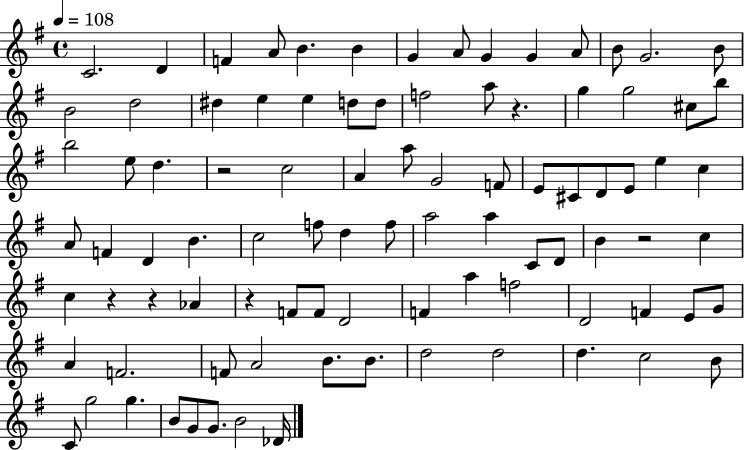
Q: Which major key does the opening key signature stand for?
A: G major